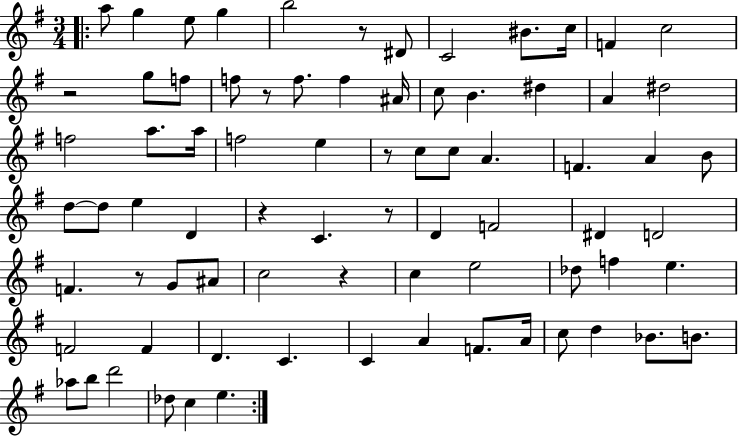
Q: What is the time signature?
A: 3/4